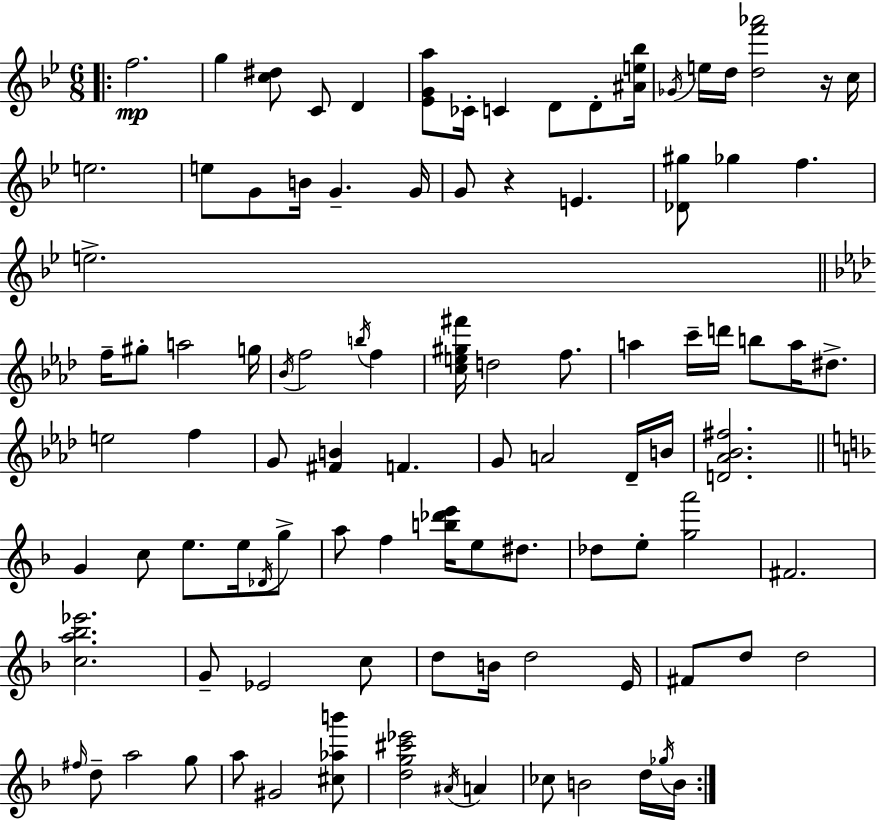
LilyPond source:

{
  \clef treble
  \numericTimeSignature
  \time 6/8
  \key bes \major
  \repeat volta 2 { \bar ".|:" f''2.\mp | g''4 <c'' dis''>8 c'8 d'4 | <ees' g' a''>8 ces'16-. c'4 d'8 d'8-. <ais' e'' bes''>16 | \acciaccatura { ges'16 } e''16 d''16 <d'' f''' aes'''>2 r16 c''16 | \break e''2. | e''8 g'8 b'16 g'4.-- g'16 | g'8 r4 e'4. | <des' gis''>8 ges''4 f''4. | \break e''2.-> | \bar "||" \break \key f \minor f''16-- gis''8-. a''2 g''16 | \acciaccatura { bes'16 } f''2 \acciaccatura { b''16 } f''4 | <c'' e'' gis'' fis'''>16 d''2 f''8. | a''4 c'''16-- d'''16 b''8 a''16 dis''8.-> | \break e''2 f''4 | g'8 <fis' b'>4 f'4. | g'8 a'2 des'16-- b'16 | <d' aes' bes' fis''>2. | \break \bar "||" \break \key f \major g'4 c''8 e''8. e''16 \acciaccatura { des'16 } g''8-> | a''8 f''4 <b'' des''' e'''>16 e''8 dis''8. | des''8 e''8-. <g'' a'''>2 | fis'2. | \break <c'' a'' bes'' ees'''>2. | g'8-- ees'2 c''8 | d''8 b'16 d''2 e'16 | fis'8 d''8 d''2 | \break \grace { fis''16 } d''8-- a''2 g''8 | a''8 gis'2 <cis'' aes'' b'''>8 | <d'' g'' cis''' ees'''>2 \acciaccatura { ais'16 } a'4 | ces''8 b'2 d''16 \acciaccatura { ges''16 } b'16 | \break }
}